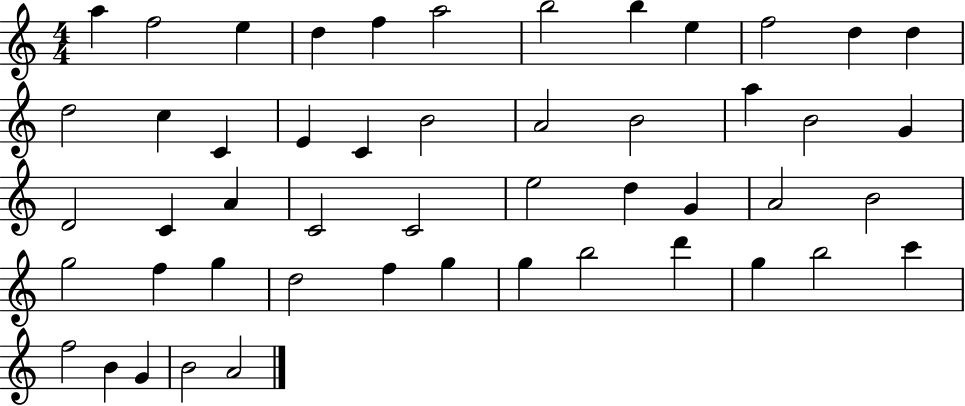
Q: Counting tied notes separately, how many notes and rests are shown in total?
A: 50